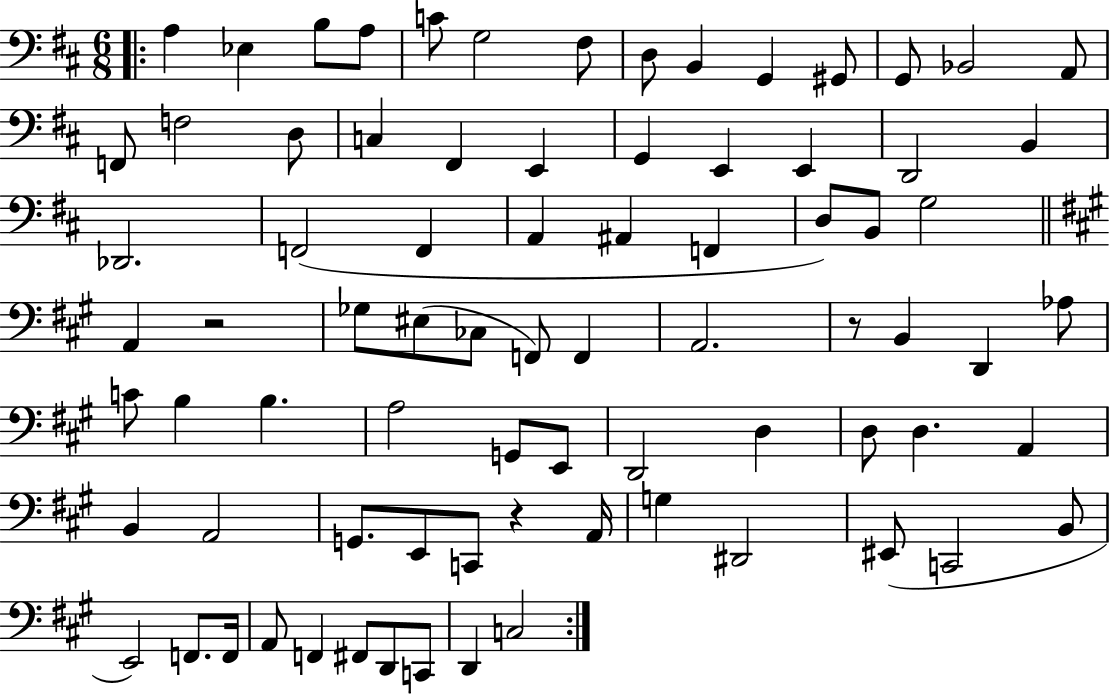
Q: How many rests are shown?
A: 3